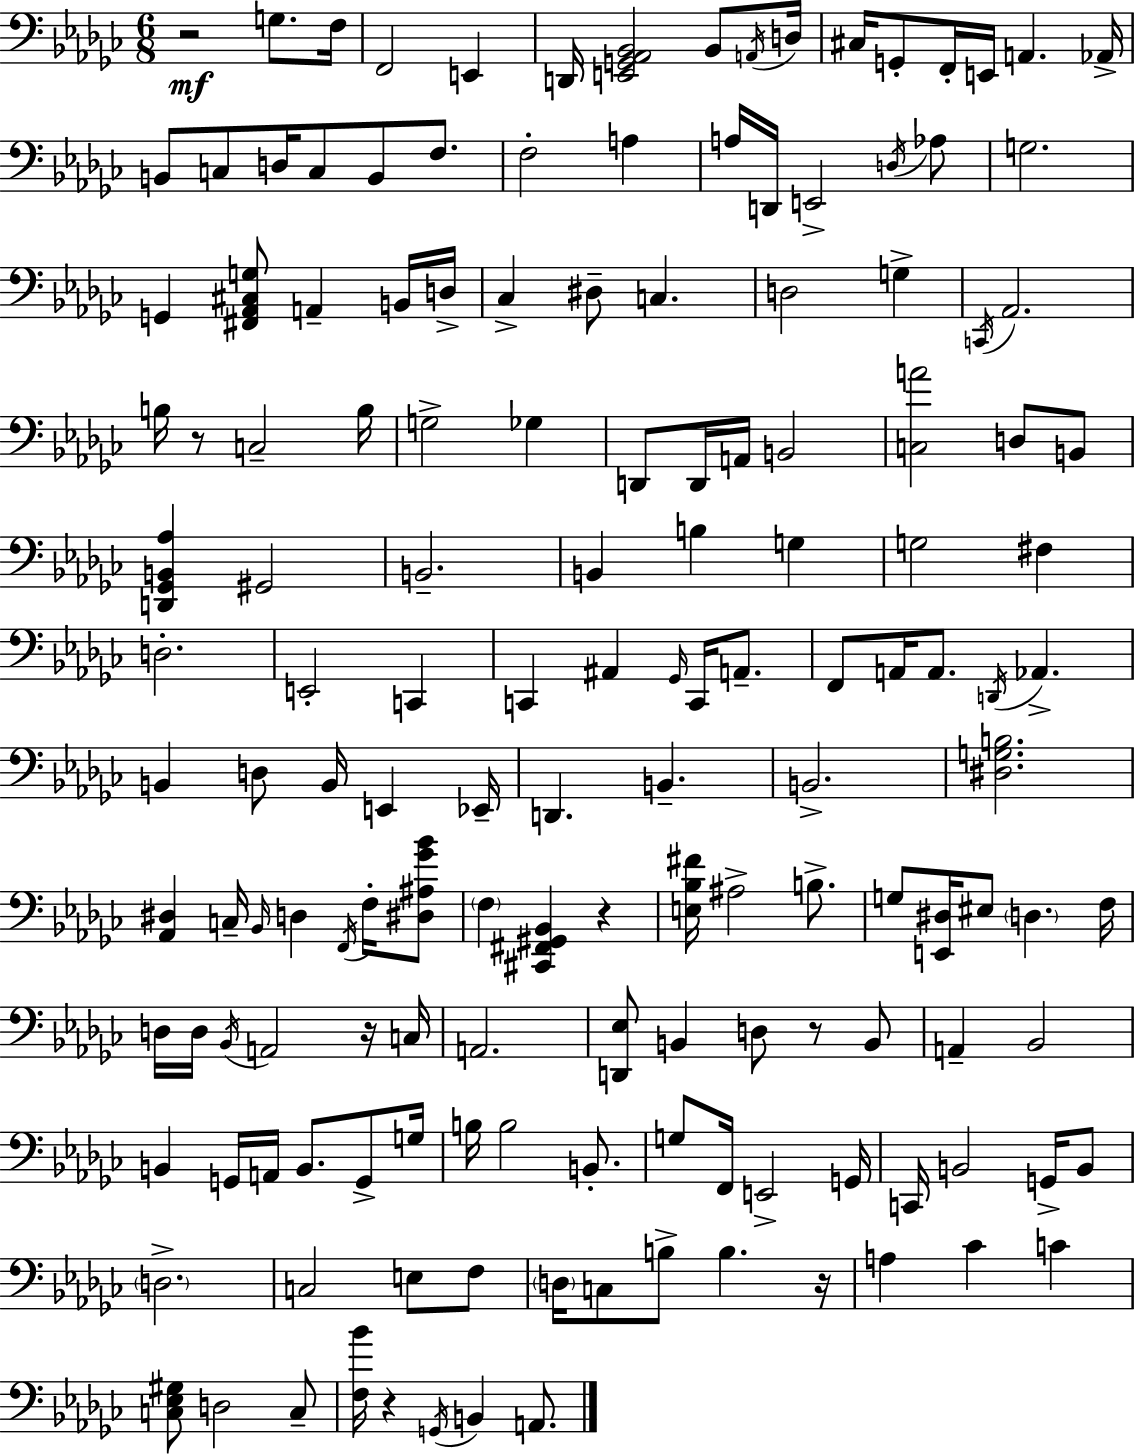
X:1
T:
M:6/8
L:1/8
K:Ebm clef=bass
!mf!z4 =G,3/2 F,/2 | F,,4 =E,,2 | =D,,/2 [=E,,=G,,A,,B,,]4 B,, {/=A,,/2} =D,/2 | ^C,/2 .=G,, .F,,/2 =E,,/2 =A,,3 !accent!_A,,/2 |
=B,, =C, =D,/2 =C, =B,, F,3/2 | .F,4 =A,2 | =A,/2 =D,,/2 !accent!=E,,4 {/=D,/2} _A, | =G,6 |
=G,,2 [^F,,A,,^C,=G,] !tenuto!=A,,2 =B,,/2 !accent!=D,/2 | !accent!C,2 !tenuto!^D, =C,3 | =D,4 !accent!=G,2 | {/=C,,/2} A,,6 |
=B,/2 z !tenuto!=C,4 =B,/2 | !accent!=G,4 _G,2 | =D,, =D,,/2 =A,,/2 =B,,4 | [=C,=A]4 =D, =B,, |
[=D,,G,,=B,,A,]2 ^G,,4 | !tenuto!=B,,6 | =B,,2 =B,2 =G,2 | =G,4 ^F,2 |
.=D,6 | .=E,,4 =C,,2 | =C,,2 ^A,,2 {G,,/2} =C,,/2 !tenuto!=A,,3/2 | F,, =A,,/2 =A,,3/2 {/=D,,/2} !accent!_A,,3 |
=B,,2 =D, =B,,/2 =E,,2 !tenuto!_E,,/2 | =D,,3 !tenuto!=B,,3 | !accent!=B,,6 | [^D,=G,=B,]6 |
[A,,^D,]2 !tenuto!=C,/2 {B,,/2} =D,2 {/F,,/2} .F,/2 [^D,^A,GB] | F,2 [^C,,^F,,^G,,B,,]2 z2 | [=E,B,^F]/2 !accent!^A,4 !accent!=B,3/2 | =G, [=E,,^D,]/2 ^E, =D,3 F,/2 |
=D,/2 =D,/2 {/B,,/2} =A,,4 z/2 =C,/2 | =A,,6 | [=D,,E,] =B,,2 =D, z =B,, | !tenuto!=A,,2 B,,4 |
=B,,2 =G,,/2 =A,,/2 =B,,3/2 !accent!=G,, =G,/2 | =B,/2 =B,4 .=B,,3/2 | =G, F,,/2 !accent!=E,,4 =G,,/2 | =C,,/2 =B,,4 !accent!=G,,/2 =B,, |
!accent!=D,6 | =C,4 =E, F, | =D,/2 =C, !accent!=B, =B,3 z/2 | =A,2 C2 =C2 |
[=C,E,^G,] =D,4 !tenuto!=C, | [F,B]/2 z2 {/=G,,/2} =B,,2 =A,,3/2 |]